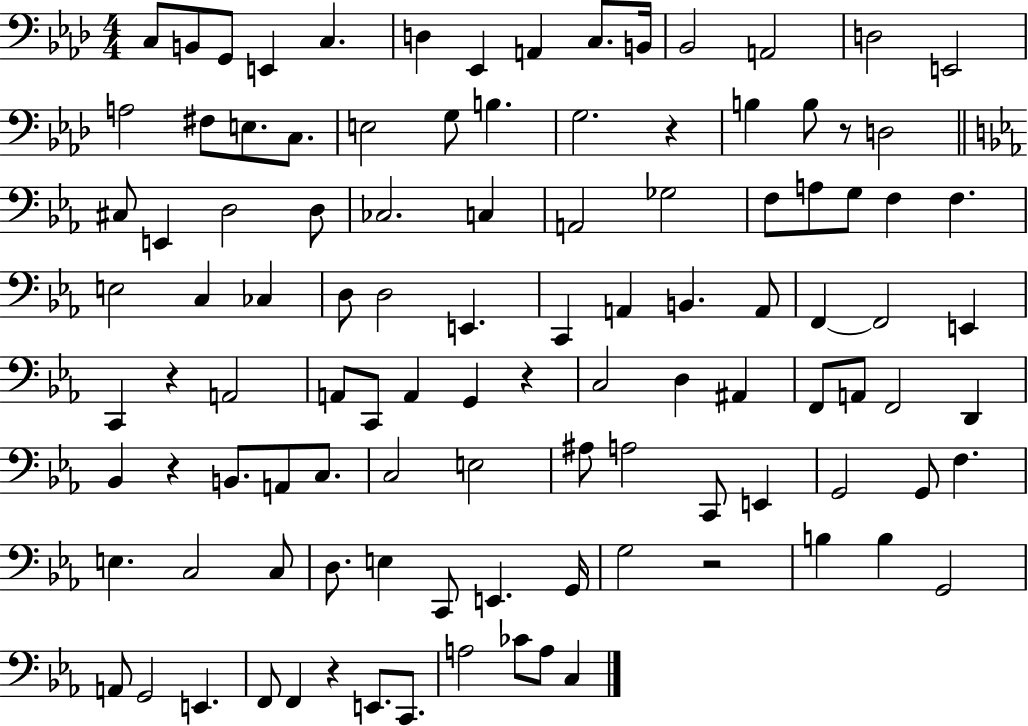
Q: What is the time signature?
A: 4/4